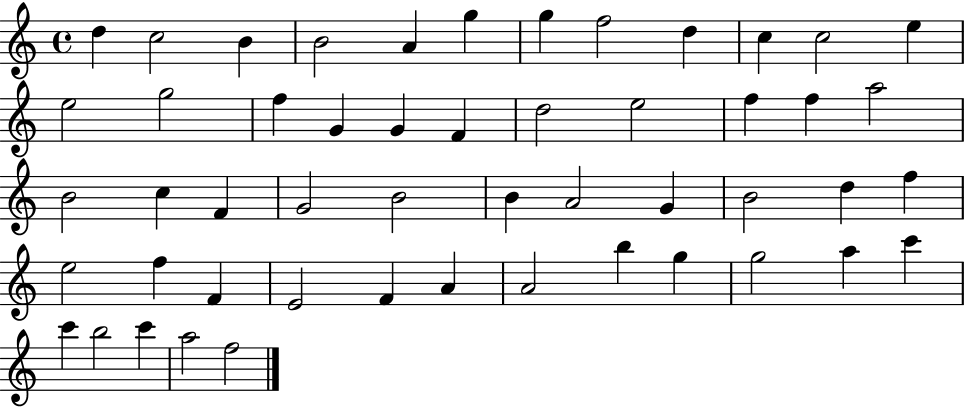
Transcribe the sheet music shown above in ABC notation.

X:1
T:
M:C
L:1/8
K:C
d2 c4 B2 | B4 A2 g2 | g2 f4 d2 | c2 c4 e2 |
e4 g4 | f2 G2 G2 F2 | d4 e4 | f2 f2 a4 |
B4 c2 F2 | G4 B4 | B2 A4 G2 | B4 d2 f2 |
e4 f2 F2 | E4 F2 A2 | A4 b2 g2 | g4 a2 c'2 |
c'2 b4 c'2 | a4 f4 |]